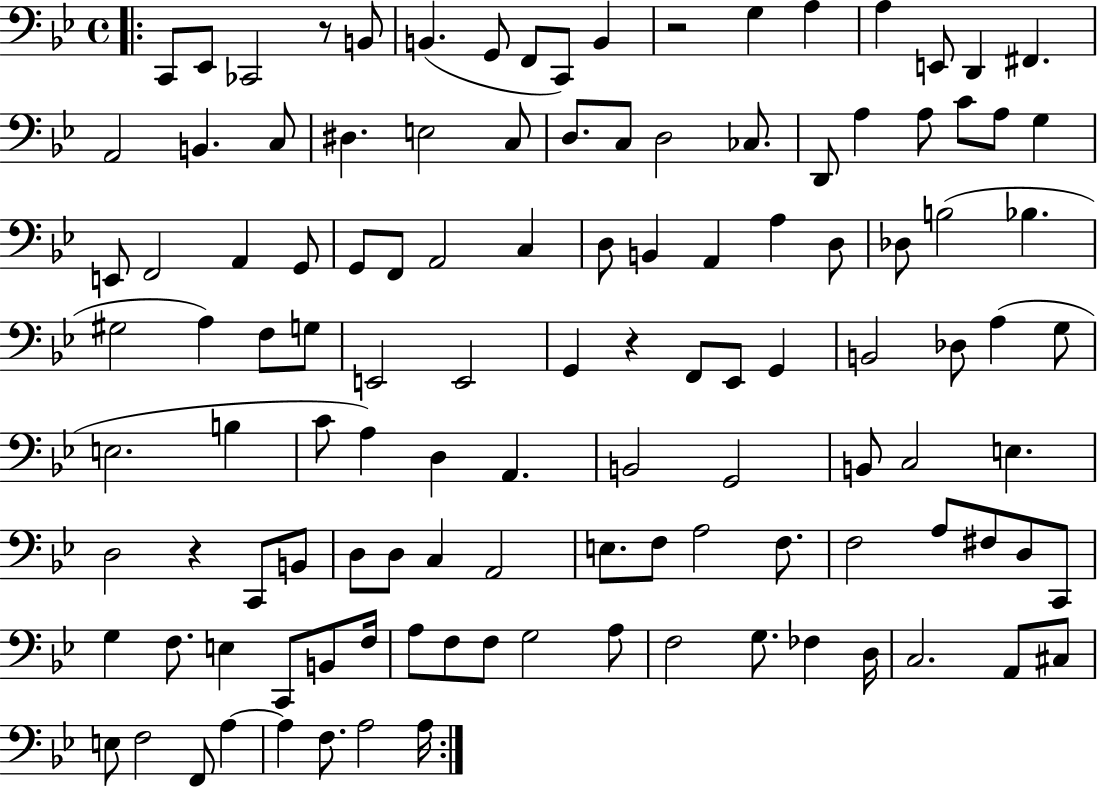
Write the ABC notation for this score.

X:1
T:
M:C
L:1/8
K:Bb clef=bass
|: C,, E,, _C,,4 z =B,, | (=B,,3 G,, F,, C,,) =B,,2 | z4 G,2 A,2 | A,2 =E,, D,,2 ^F,,3 |
A,,4 =B,,3 C, | ^D,3 =E,4 C, | D,3/2 C, D,4 _C,3/2 | D,, A,2 A, C A, G,2 |
=E,, F,,4 A,,2 G,, | G,, F,, A,,4 C,2 | D, =B,,2 A,,2 A,2 D, | _D, (=B,4 _B,3 |
^G,4 A,2) F, =G, | =E,,4 =E,,4 | G,,2 z2 F,, E,, G,,2 | =B,,4 _D, (A,2 G, |
=E,6 =B,2 | C A,2) D,2 A,,3 | =B,,4 G,,4 | =B,, C,4 =E,3 |
D,4 z2 C,, =B,, | D, D, C,2 A,,4 | =E,3/2 F, A,4 F,3/2 | F,4 A, ^F, D, C,, |
G,2 F,3/2 =E,2 C,, =B,, F,/2 | A, F, F, G,4 A, | F,4 G,3/2 _F,2 D,/2 | C,6 A,, ^C, |
=E, F,4 F,, A,2- | A,2 F,3/2 A,4 A,/2 :|